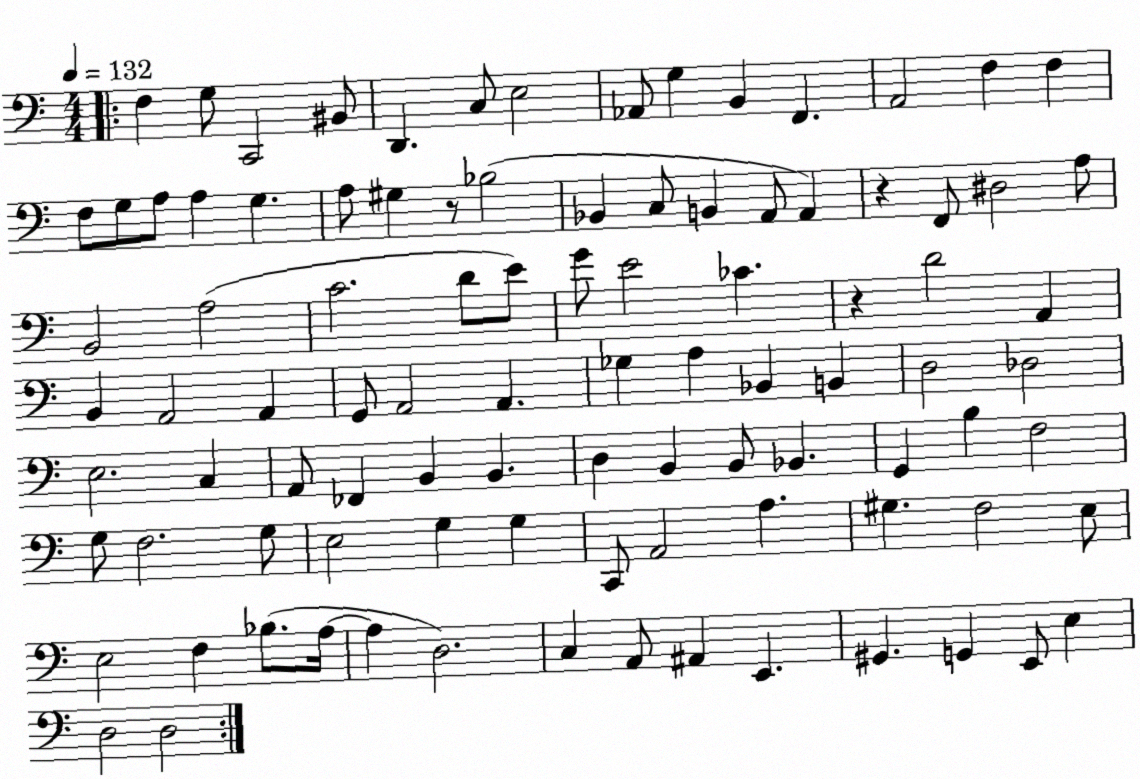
X:1
T:
M:4/4
L:1/8
Q:1/4=132
K:C clef=bass
|: F,2 G, C,,4 ^B,, | D,,3 C, E,4 | _A,, G,2 B,,2 F,,3 | A,,4 F,2 F,2 |
F, G, A, A,2 G,3 | A, ^G,2 z (_B,4 | _B,,2 C, =B,,2 A,, A,,2) | z2 F,, ^D,4 A, |
B,,4 (A,4 | C6 D E) | G E4 _C3 | z2 D4 A,,2 |
B,,2 A,,4 A,,2 | G,, A,,4 A,,3 | _G,2 A,2 _B,,2 =B,,2 | D,4 _D,4 |
E,6 C,2 | A,, _F,,2 B,,2 B,,3 | D,2 B,,2 B,, _B,,3 | G,,2 B,2 F,4 |
G, F,6 G, | E,4 G,2 G,2 | C,, A,,4 A,3 | ^G,3 F,4 E, |
E,4 F,2 (_B,3/2 A,/2- | A,2 D,6) | C,2 A,, ^A,,2 E,,3 | ^G,,3 =G,,2 E,, E,2 |
D,4 D,4 :|